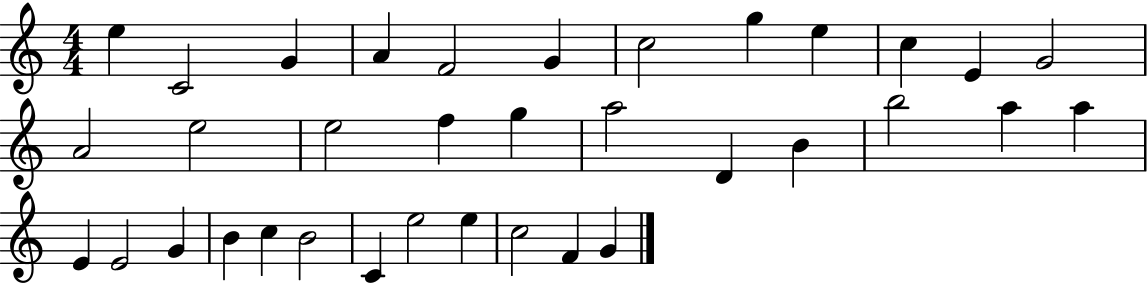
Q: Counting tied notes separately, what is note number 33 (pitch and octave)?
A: C5